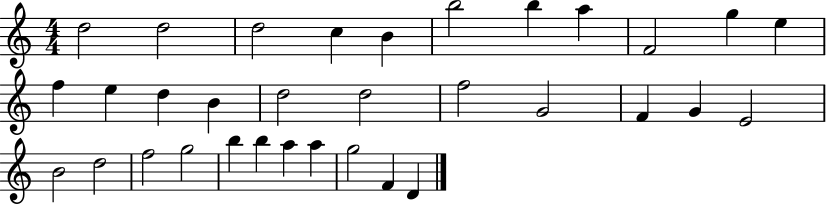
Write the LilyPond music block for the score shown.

{
  \clef treble
  \numericTimeSignature
  \time 4/4
  \key c \major
  d''2 d''2 | d''2 c''4 b'4 | b''2 b''4 a''4 | f'2 g''4 e''4 | \break f''4 e''4 d''4 b'4 | d''2 d''2 | f''2 g'2 | f'4 g'4 e'2 | \break b'2 d''2 | f''2 g''2 | b''4 b''4 a''4 a''4 | g''2 f'4 d'4 | \break \bar "|."
}